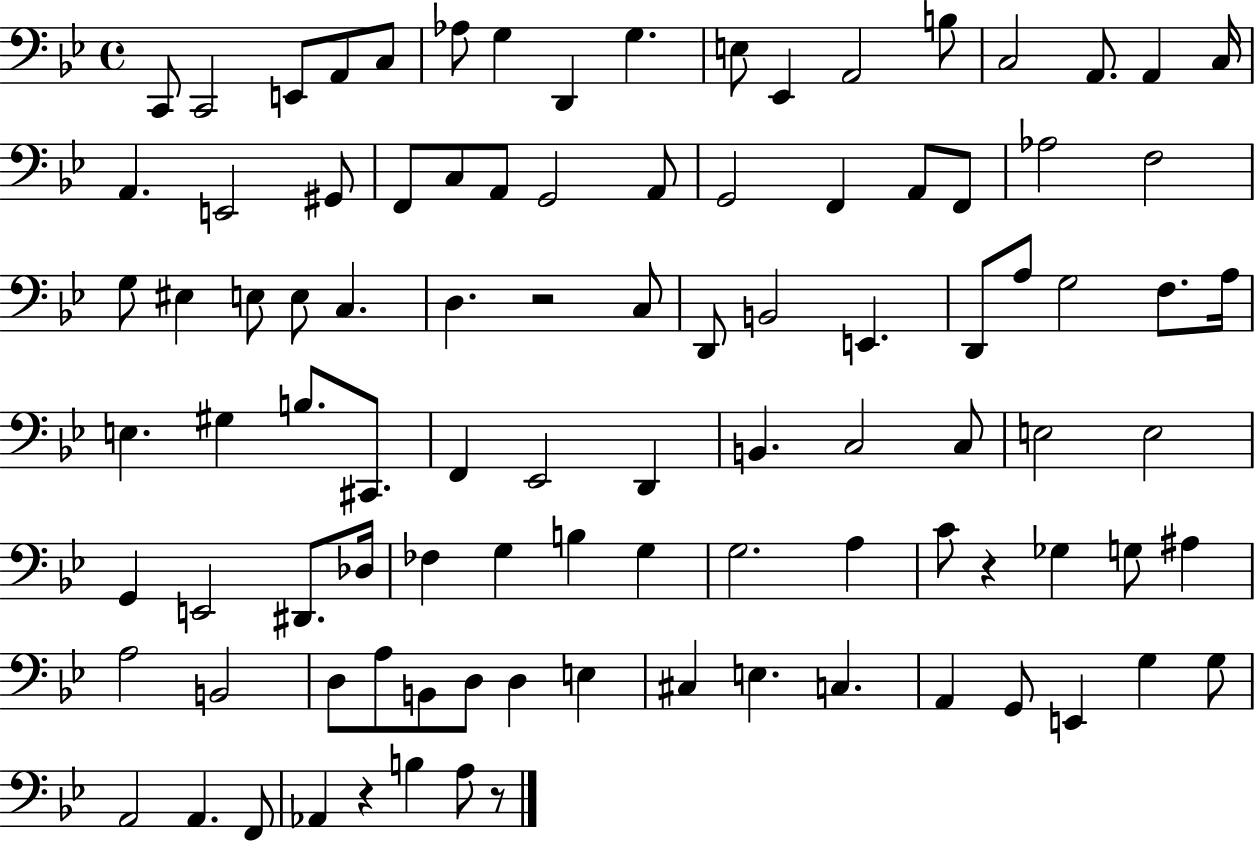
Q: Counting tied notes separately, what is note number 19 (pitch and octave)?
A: E2